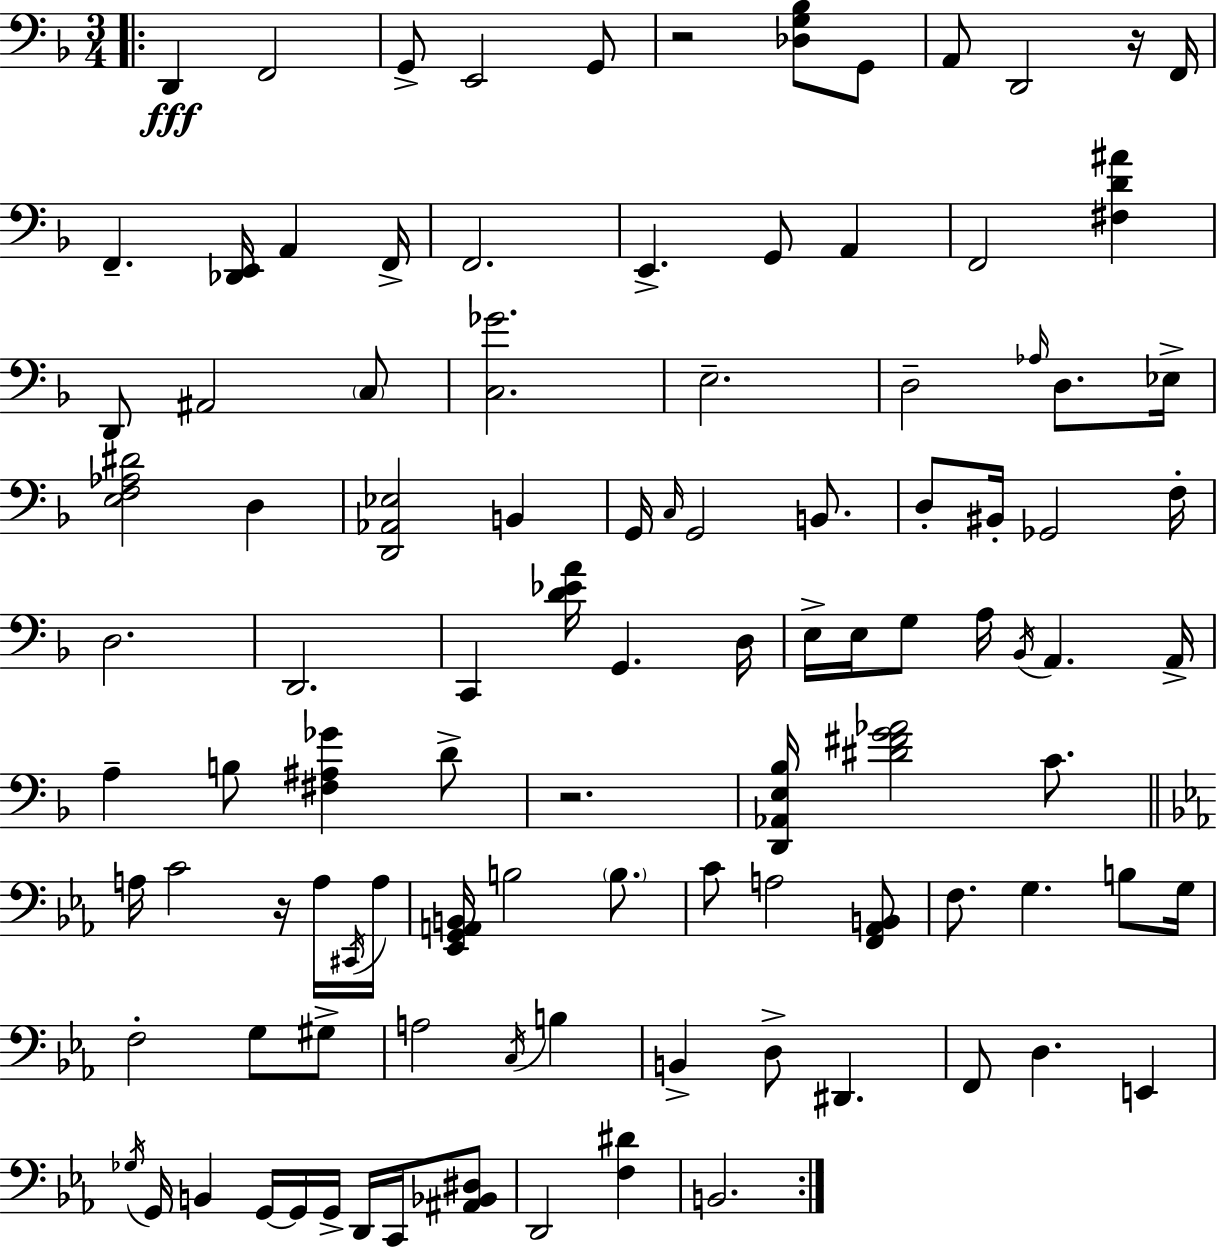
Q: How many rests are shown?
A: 4